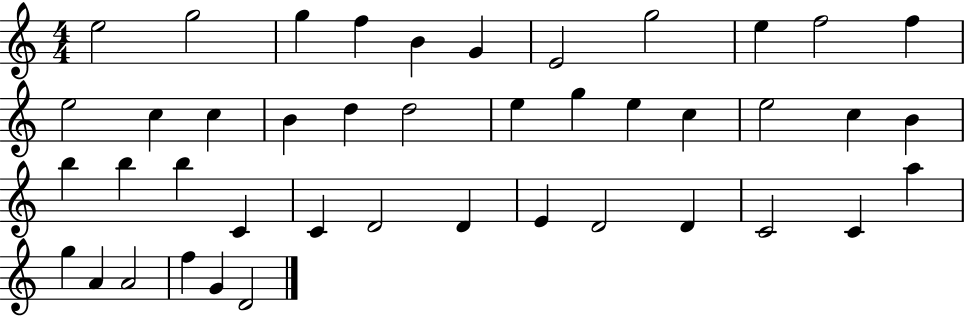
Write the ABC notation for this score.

X:1
T:
M:4/4
L:1/8
K:C
e4 g4 | g2 f2 B2 G2 | E4 g4 | e2 f4 f2 |
e4 c2 c2 | B2 d2 d4 | e2 g2 e2 c2 | e4 c2 B2 |
b2 b2 b2 C2 | C2 D4 D2 | E2 D4 D2 | C4 C2 a2 |
g2 A2 A4 | f2 G2 D4 |]